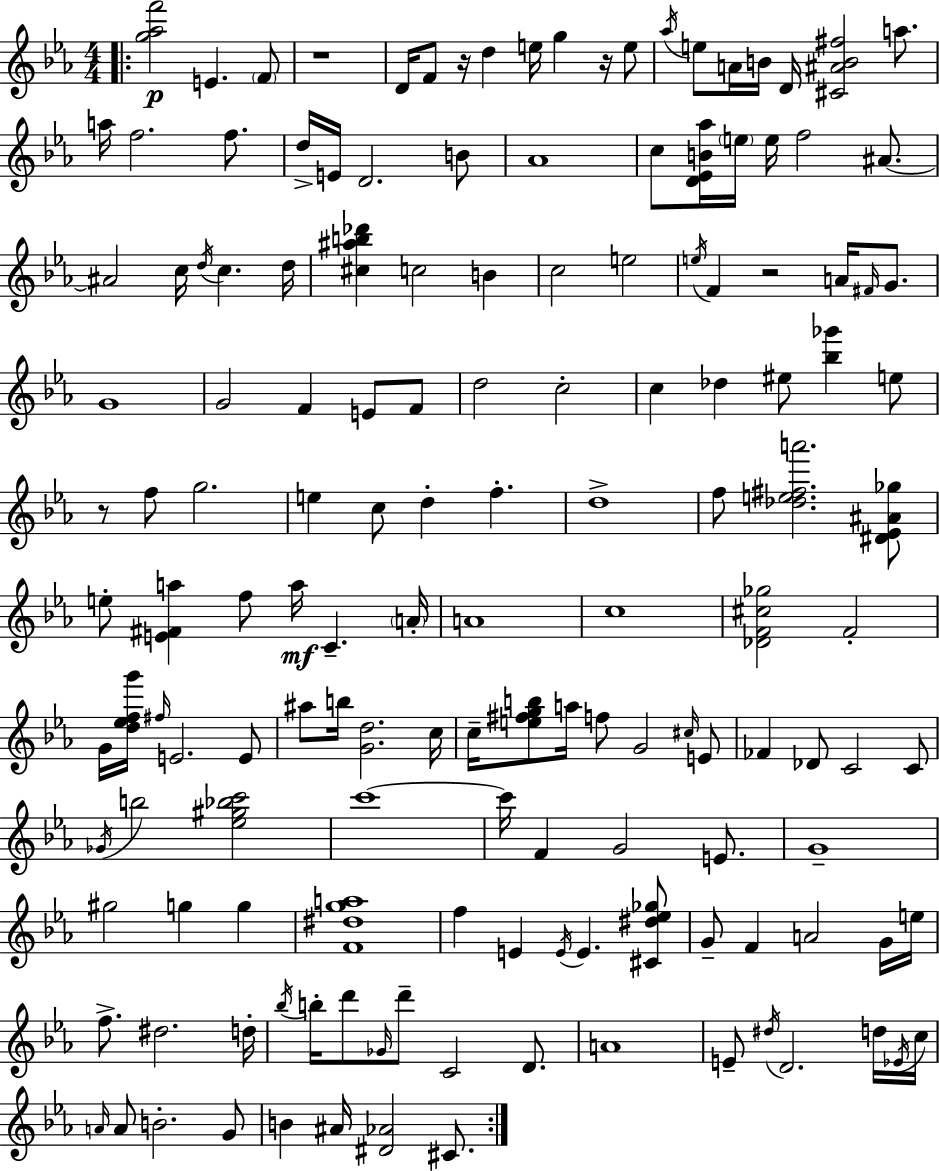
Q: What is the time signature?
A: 4/4